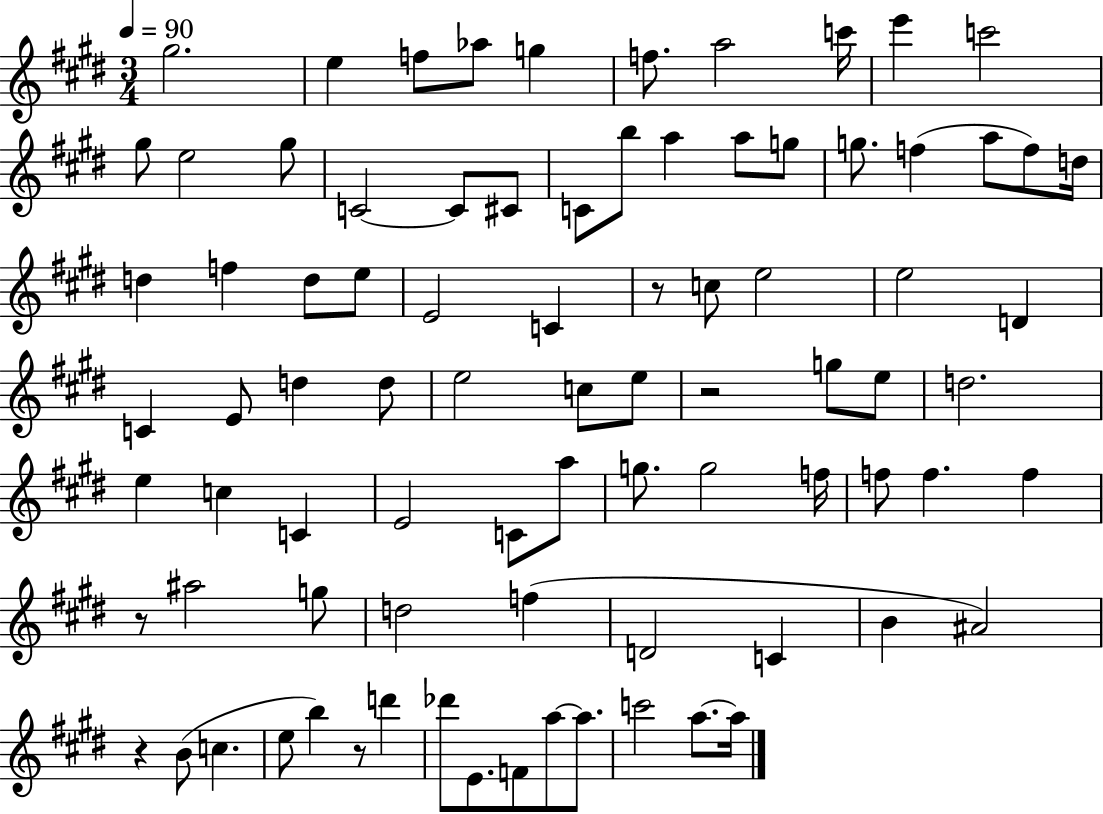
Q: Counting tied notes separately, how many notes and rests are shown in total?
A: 84